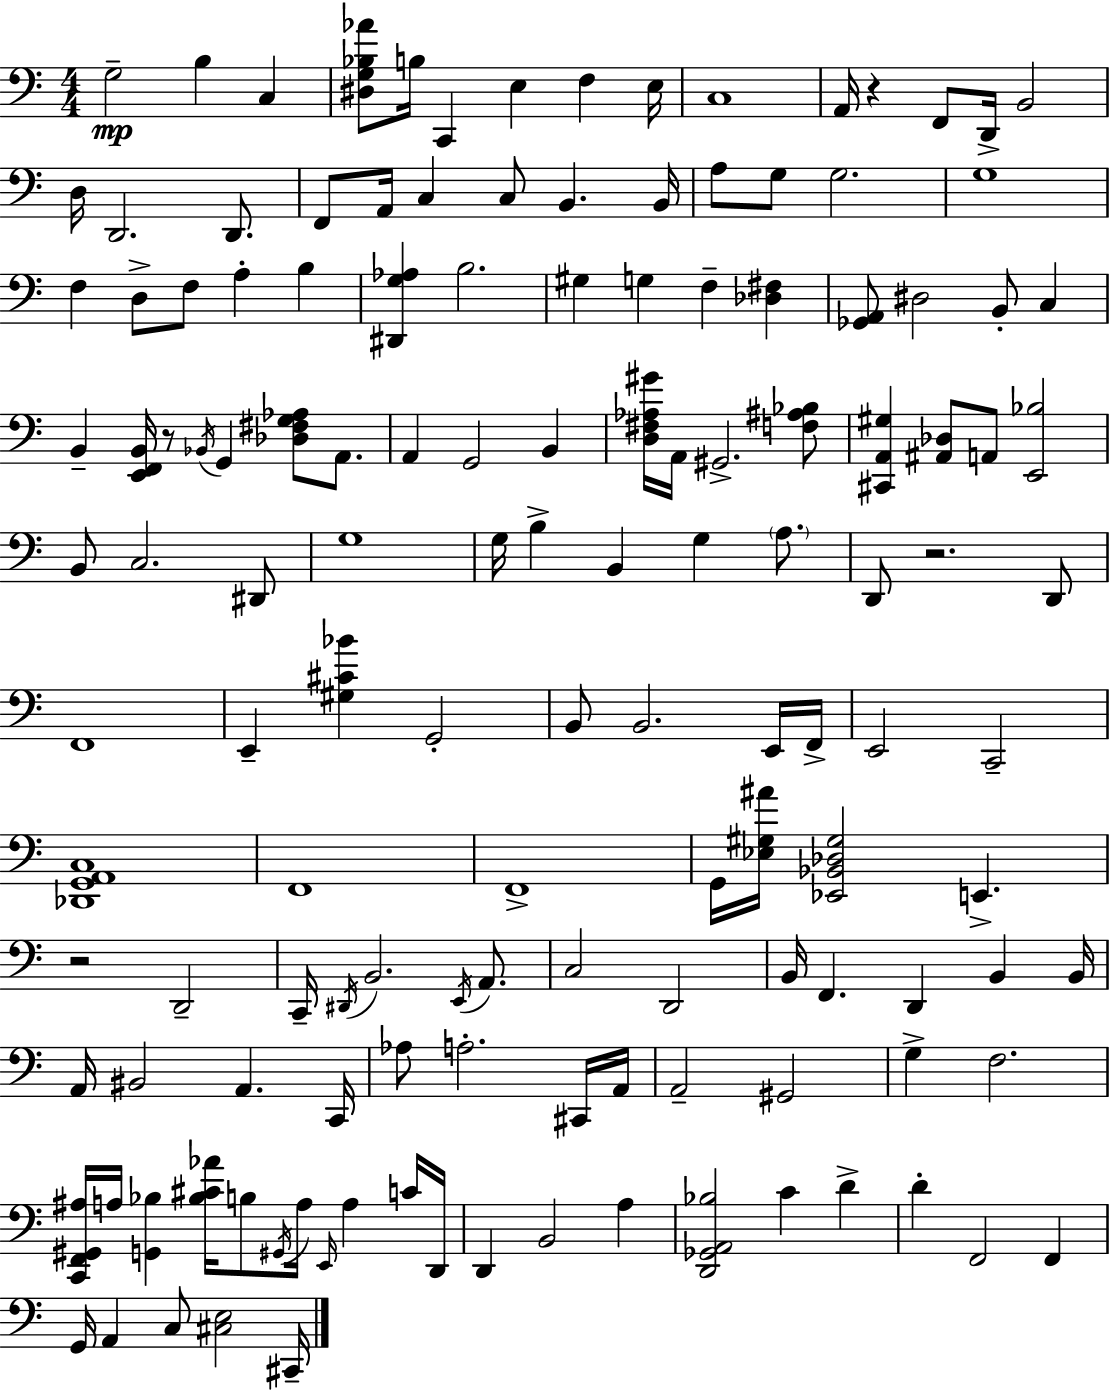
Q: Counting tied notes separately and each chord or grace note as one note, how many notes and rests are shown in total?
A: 141